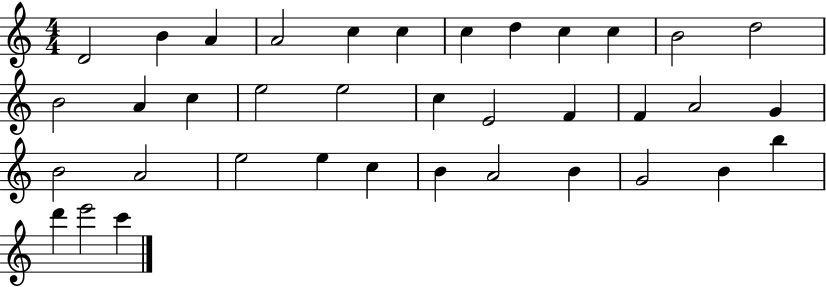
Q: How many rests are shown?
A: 0